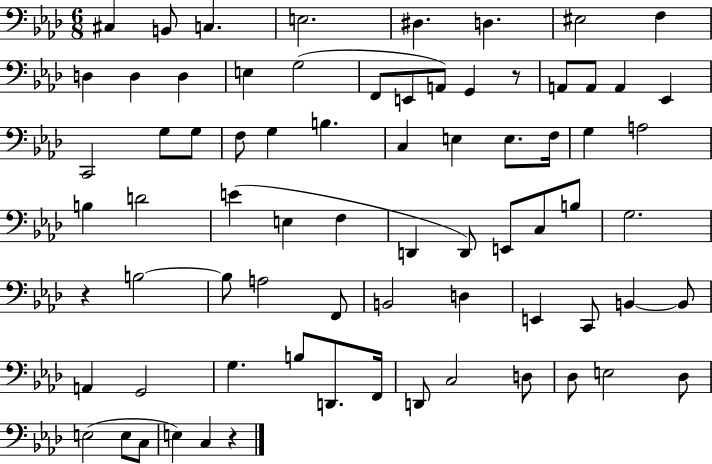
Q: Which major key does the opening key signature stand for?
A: Ab major